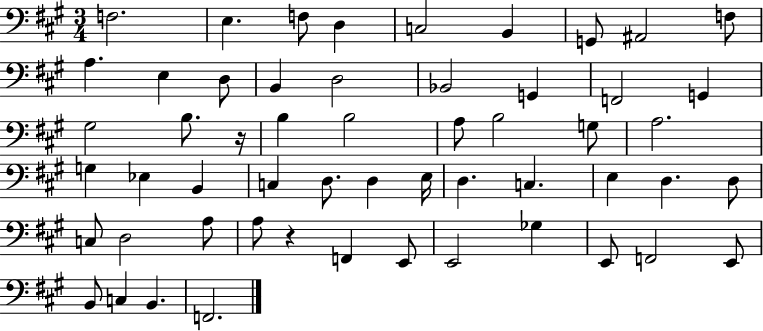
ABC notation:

X:1
T:
M:3/4
L:1/8
K:A clef=bass
=F,6 | E,3 =F, D,2 | =C,4 B,,2 | =G,, ^A,,4 =F, |
A,3 E,2 D, | B,,2 D,4 | _B,,4 =G,,2 | =F,,4 =G,,2 |
G,4 B,3/2 z/2 | B,2 B,4 | A, B,4 =G, | A,6 |
=G,2 _E,2 B,,2 | =C,2 D,3/2 D,2 E,/2 | D,3 =C,3 | E,2 D,3 D, |
=C, D,4 A, | A, z2 =F,,2 E,, | E,,4 _G,2 | E,, =F,,4 E,, |
B,, =C,2 B,,3 | =F,,6 |]